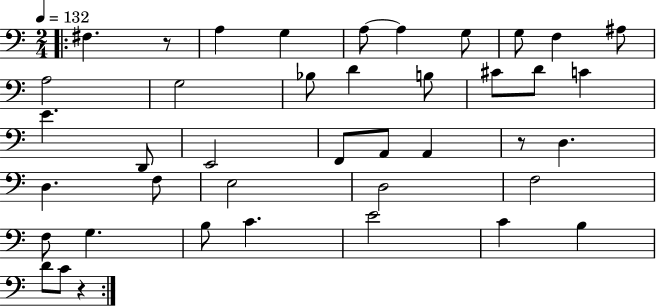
F#3/q. R/e A3/q G3/q A3/e A3/q G3/e G3/e F3/q A#3/e A3/h G3/h Bb3/e D4/q B3/e C#4/e D4/e C4/q E4/q. D2/e E2/h F2/e A2/e A2/q R/e D3/q. D3/q. F3/e E3/h D3/h F3/h F3/e G3/q. B3/e C4/q. E4/h C4/q B3/q D4/e C4/e R/q